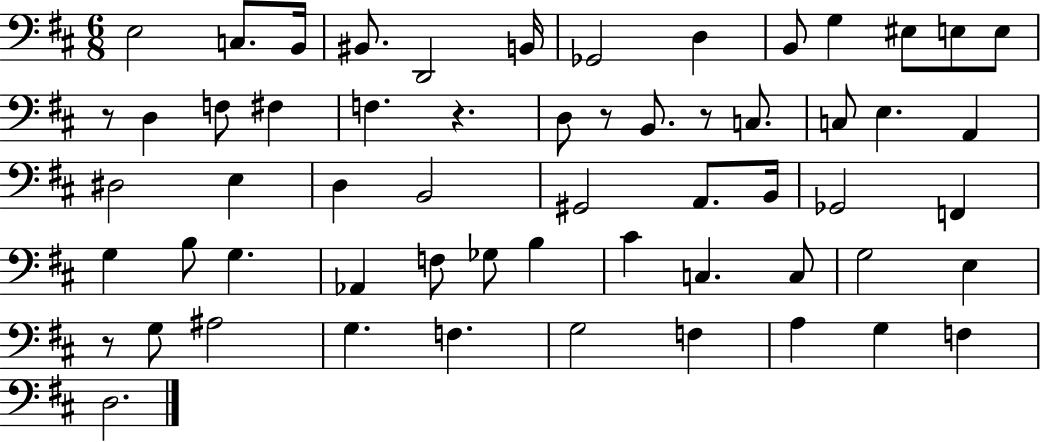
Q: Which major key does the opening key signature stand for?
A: D major